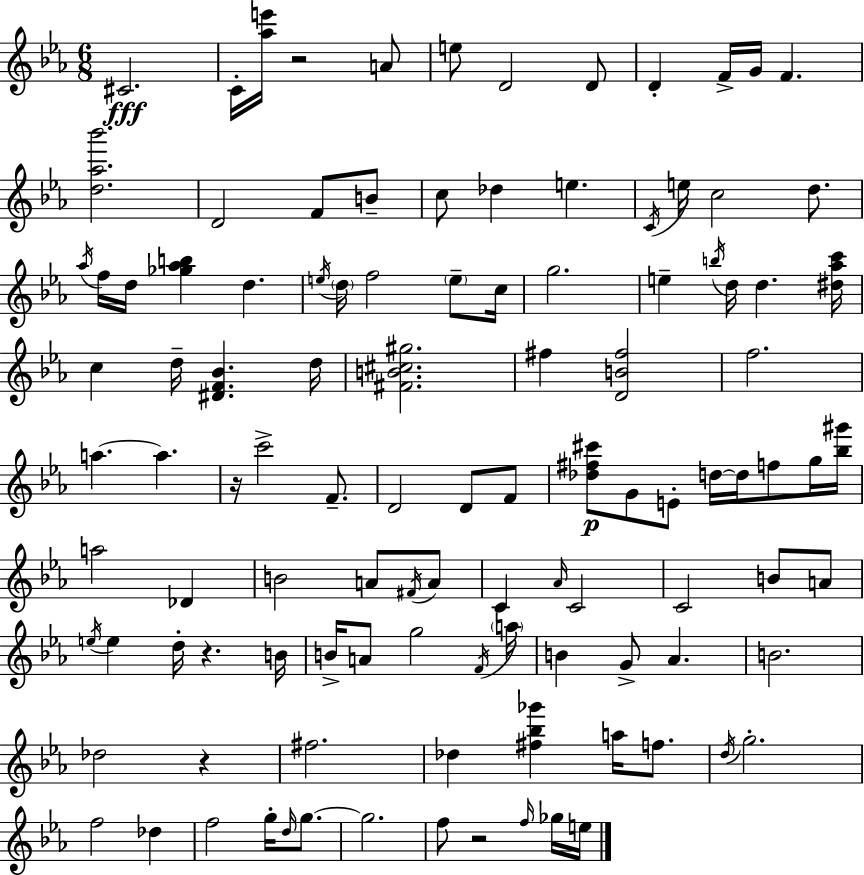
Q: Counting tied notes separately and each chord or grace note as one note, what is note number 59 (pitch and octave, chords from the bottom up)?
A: F5